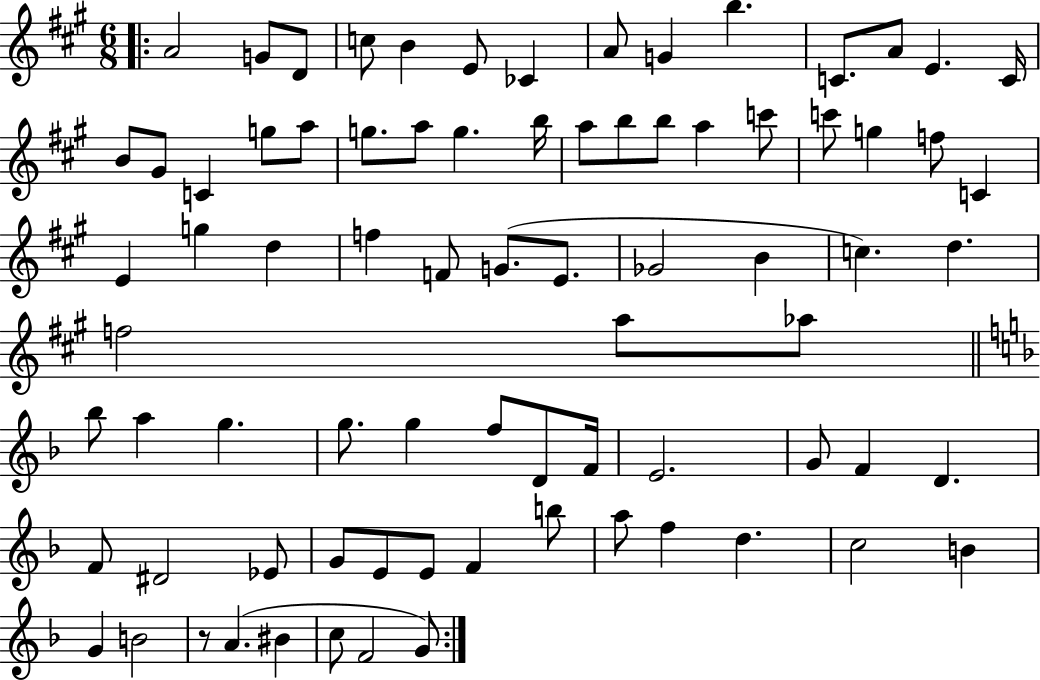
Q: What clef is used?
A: treble